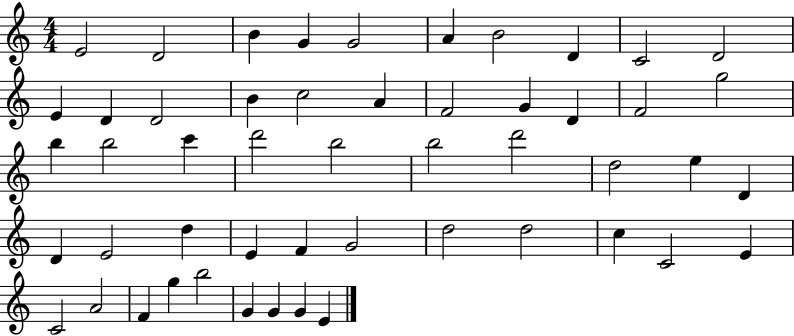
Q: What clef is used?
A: treble